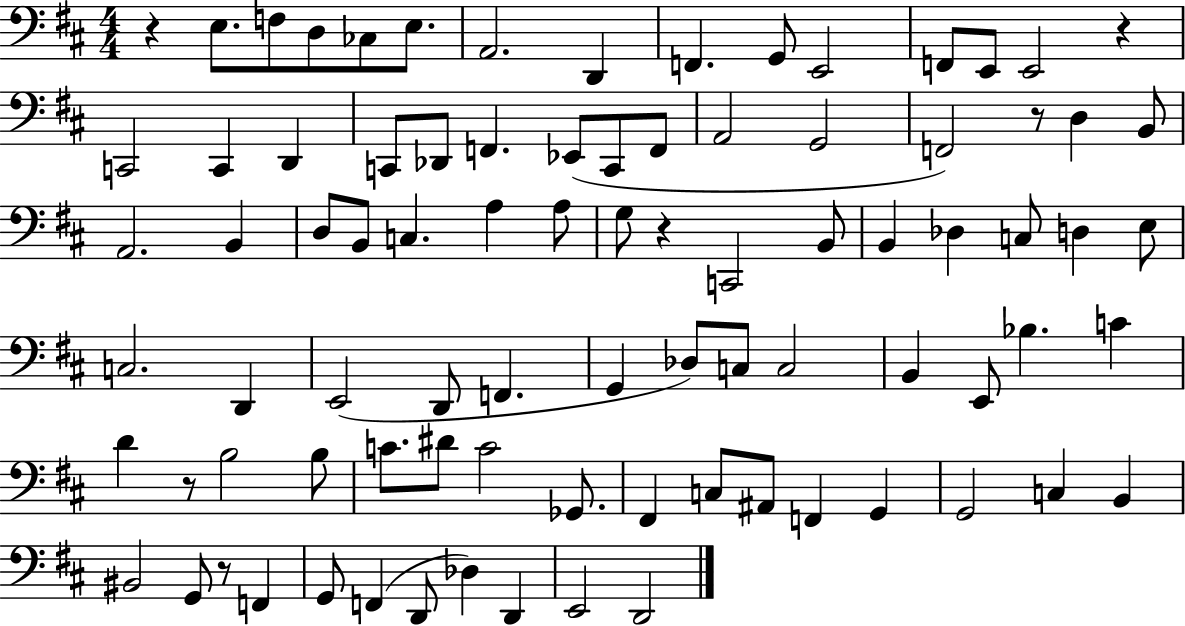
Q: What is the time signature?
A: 4/4